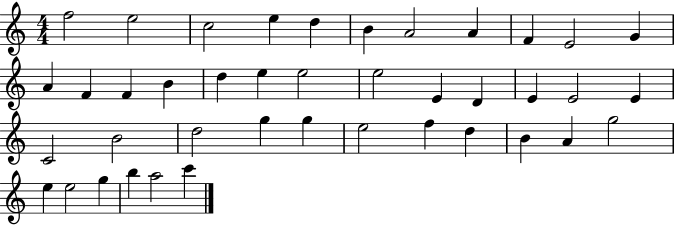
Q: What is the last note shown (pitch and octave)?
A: C6